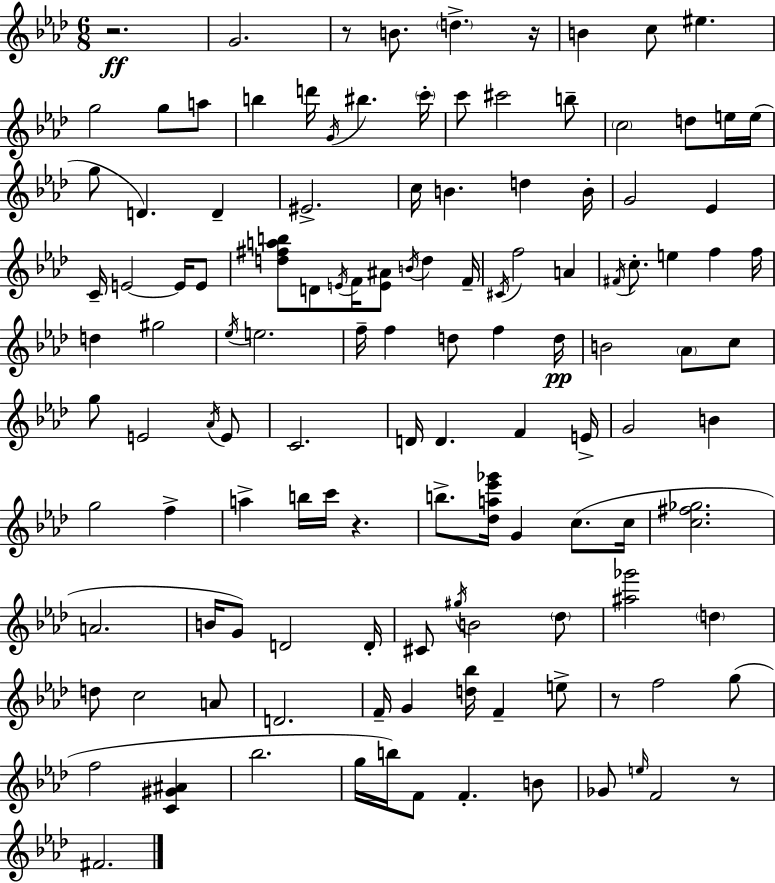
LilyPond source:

{
  \clef treble
  \numericTimeSignature
  \time 6/8
  \key aes \major
  r2.\ff | g'2. | r8 b'8. \parenthesize d''4.-> r16 | b'4 c''8 eis''4. | \break g''2 g''8 a''8 | b''4 d'''16 \acciaccatura { g'16 } bis''4. \parenthesize c'''16-. | c'''8 cis'''2 b''8-- | \parenthesize c''2 d''8 e''16 e''16( | \break g''8 d'4.) d'4-- | eis'2.-> | c''16 b'4. d''4 b'16-. | g'2 ees'4 | \break c'16-- e'2~ e'16 e'8 | <d'' fis'' a'' b''>8 d'8 \acciaccatura { e'16 } f'16 <e' ais'>8 \acciaccatura { b'16 } d''4 f'16-- | \acciaccatura { cis'16 } f''2 a'4 | \acciaccatura { fis'16 } c''8.-. e''4 f''4 f''16 | \break d''4 gis''2 | \acciaccatura { ees''16 } e''2. | f''16-- f''4 d''8 f''4 d''16\pp | b'2 \parenthesize aes'8 c''8 | \break g''8 e'2 \acciaccatura { aes'16 } e'8 | c'2. | d'16 d'4. f'4 e'16-> | g'2 b'4 | \break g''2 f''4-> | a''4-> b''16 c'''16 r4. | b''8.-> <des'' a'' ees''' ges'''>16 g'4 c''8.( c''16 | <c'' fis'' ges''>2. | \break a'2. | b'16 g'8) d'2 d'16-. | cis'8 \acciaccatura { gis''16 } b'2 \parenthesize des''8 | <ais'' ges'''>2 \parenthesize d''4 | \break d''8 c''2 a'8 | d'2. | f'16-- g'4 <d'' bes''>16 f'4-- e''8-> | r8 f''2 g''8( | \break f''2 <c' gis' ais'>4 | bes''2. | g''16 b''16) f'8 f'4.-. b'8 | ges'8 \grace { e''16 } f'2 r8 | \break fis'2. | \bar "|."
}